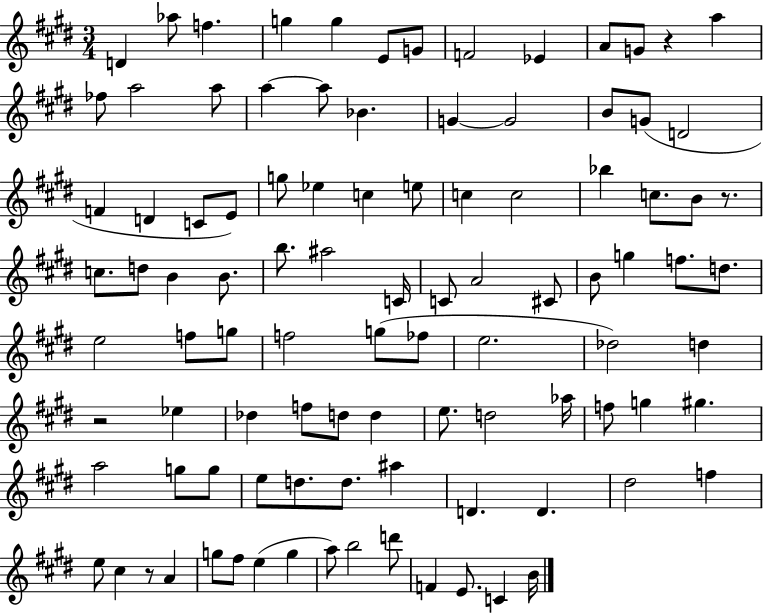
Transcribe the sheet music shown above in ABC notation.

X:1
T:
M:3/4
L:1/8
K:E
=D2 _a =f3 | =g2 =g2 E =G | =F4 _E2 | A =G z2 a2 |
_f a4 a | a2- a _B3 | =G2- =G4 | B (=G =D4 |
=F2 =D2 =C E) | =g _e2 =c2 =e | =c2 =c4 | _b2 =c3/2 =B z3/2 |
=c3/2 =d B2 B3/2 | b3/2 ^a4 =C/2 | =C A4 ^C | B =g2 =f3/2 =d3/2 |
e4 =f =g | =f4 (=g _f | e6 | _d4) =d2 |
z4 _e2 | _d2 =f =d =d2 | e3/2 =d4 _a/2 | =f =g2 ^g3 |
a4 =g =g | e =d3/2 =d3/2 ^a2 | =D3 =D3 | d4 =f2 |
e c2 z A2 | =g f (e2 =g2 | a) b4 =d' | =F2 E3/2 =C2 B/2 |]